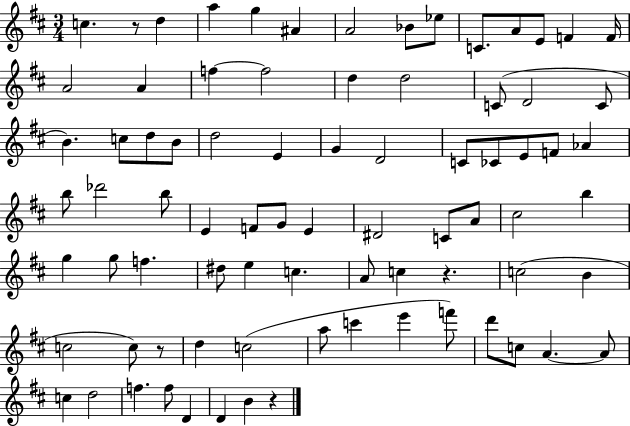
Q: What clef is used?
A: treble